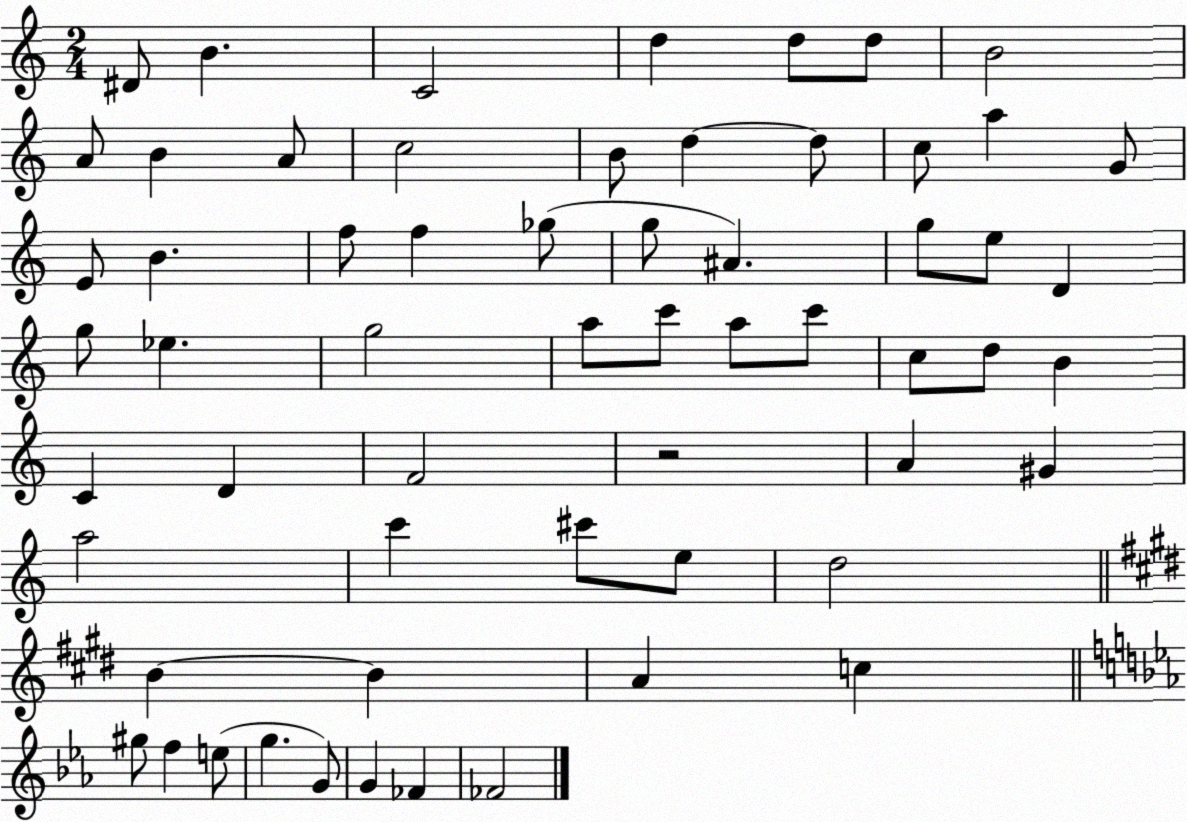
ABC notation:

X:1
T:
M:2/4
L:1/8
K:C
^D B3 | C4 | d2 d d | B4 |
A B2 A | c4 | B d2- d | c a2 G |
E B3 | f f2 (_g | g ^A3) | g e D2 |
g _e3 | g4 | a c' a c' | c d B2 |
C2 D2 | F4 | z4 | A2 ^G2 |
a4 | c'2 ^c' e | d4 ||
K:E
B2- B2 | A2 =c2 ||
K:Eb
^g f2 (=e | g3 G) | G2 _F2 | _F4 |]